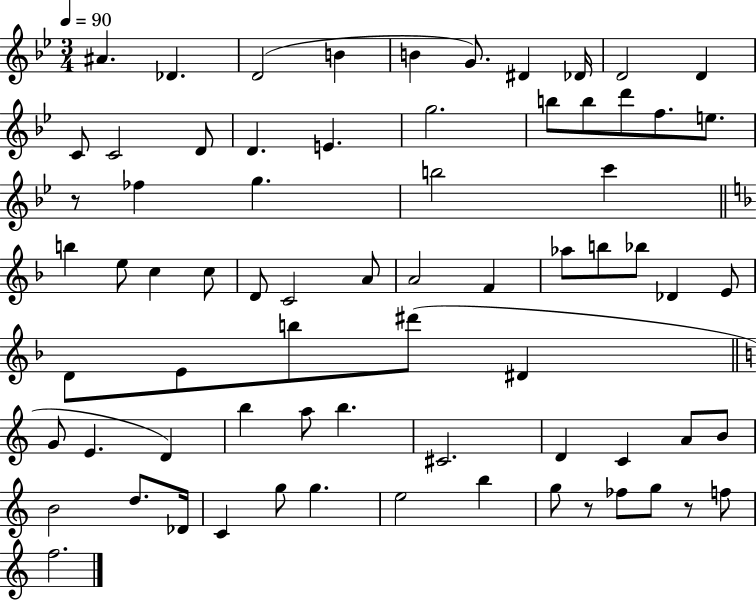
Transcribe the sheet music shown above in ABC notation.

X:1
T:
M:3/4
L:1/8
Q:1/4=90
K:Bb
^A3 _D3 | (D4 =B2 | =B2 G3/2) ^D2 _D/2 | D4 D2 |
C C4 D | D3 =E3 | g6 | =b =b d' f3/2 =e3/2 |
z _f2 g3 | =b4 c'2 ||
K:F
=b2 e c2 c | D C4 A | A4 F2 | _a =b _b _D2 E |
D E =b (^d' ^D2 ||
K:Am
G E3 D2) | b2 a b3 | ^C6 | D2 C2 A B |
B4 d3/2 _D/2 | C2 g g3 | e4 b2 | g z _f g z =f |
f6 |]